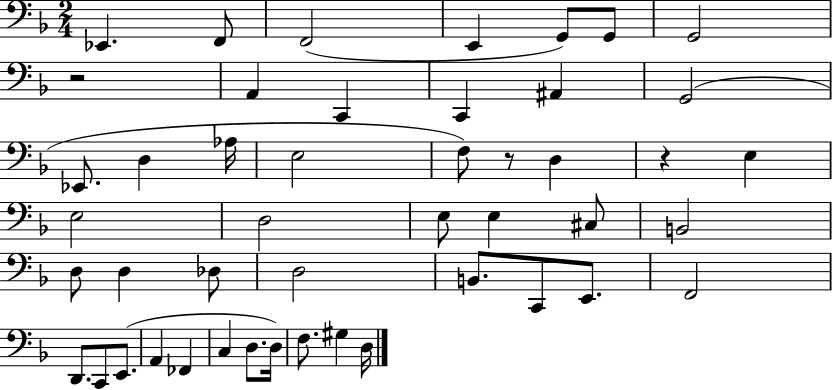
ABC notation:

X:1
T:
M:2/4
L:1/8
K:F clef=bass
_E,,3 F,, | (F,,4 | E,,2 G,,) G,, | G,,4 |
z4 | A,,2 C,,2 | C,,2 ^A,,2 | (G,,4 |
_E,,3/2 D,2 _A,/2 | E,4 | F,) z D,2 | z2 E,2 |
E,4 | D,4 | E, E,2 ^C, | =B,,4 |
D, D,2 _D, | D,4 | =B,,3/2 C,, E,,3/2 | F,,4 |
D,,3/2 C,, (E,,3/2 | A,,2 _F,,2 | C,2 D,3/2 D,/2) | F,3/2 ^G,2 D,/2 |]